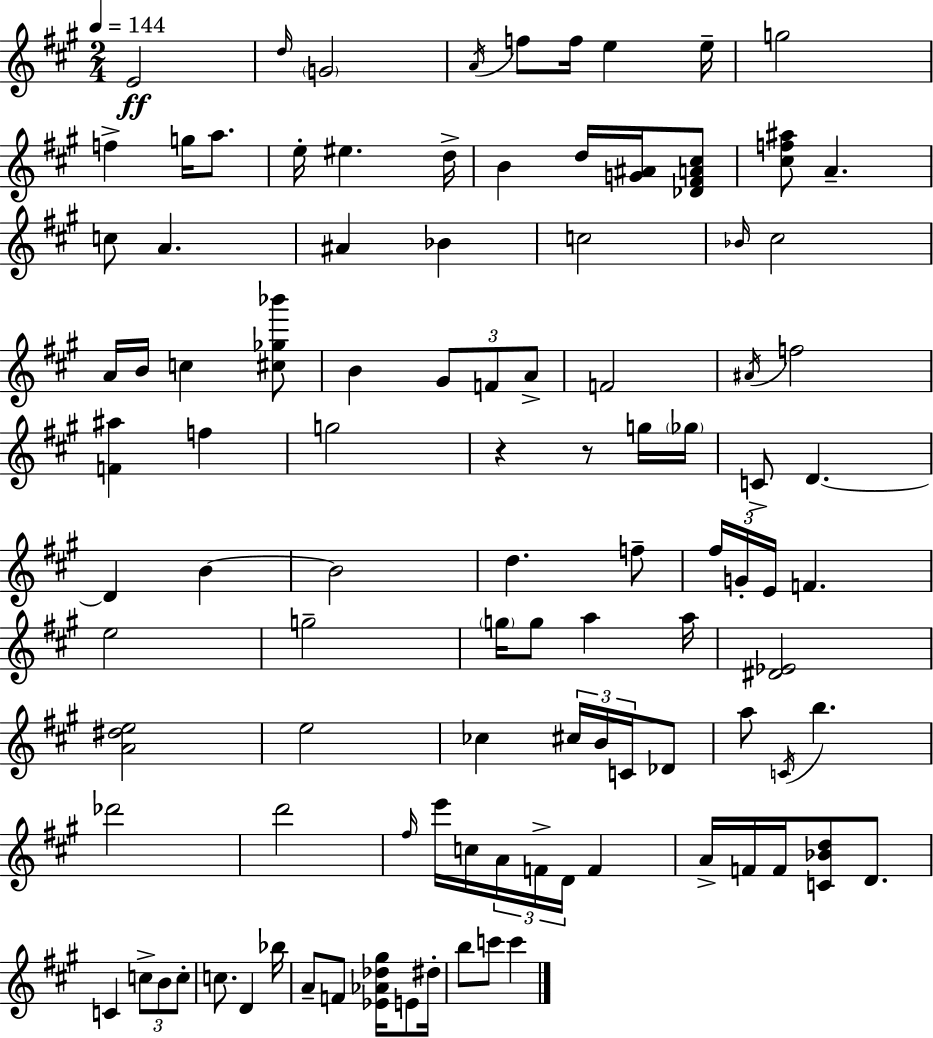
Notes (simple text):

E4/h {D5/s} G4/h {A4/s} F5/e F5/s E5/q E5/s G5/h F5/q G5/s A5/e. E5/s E#5/q. D5/s B4/q D5/s [G4,A#4]/s [Db4,F#4,A4,C#5]/e [C#5,F5,A#5]/e A4/q. C5/e A4/q. A#4/q Bb4/q C5/h {Bb4/s} C#5/h A4/s B4/s C5/q [C#5,Gb5,Bb6]/e B4/q 3(G#4/e F4/e A4/e) F4/h {A#4/s} F5/h [F4,A#5]/q F5/q G5/h R/q R/e G5/s Gb5/s C4/e D4/q. D4/q B4/q B4/h D5/q. F5/e 3(F#5/s G4/s E4/s) F4/q. E5/h G5/h G5/s G5/e A5/q A5/s [D#4,Eb4]/h [A4,D#5,E5]/h E5/h Cb5/q 3(C#5/s B4/s C4/s) Db4/e A5/e {C4/s} B5/q. Db6/h D6/h {F#5/s} E6/s C5/s 3(A4/s F4/s D4/s) F4/q A4/s F4/s F4/s [C4,Bb4,D5]/e D4/e. C4/q 3(C5/e B4/e C5/e) C5/e. D4/q Bb5/s A4/e F4/e [Eb4,Ab4,Db5,G#5]/s E4/e D#5/s B5/e C6/e C6/q